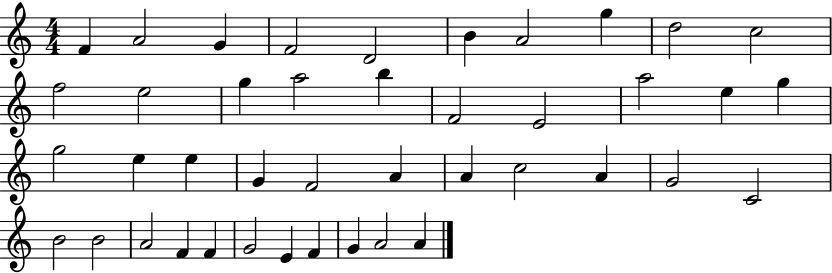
F4/q A4/h G4/q F4/h D4/h B4/q A4/h G5/q D5/h C5/h F5/h E5/h G5/q A5/h B5/q F4/h E4/h A5/h E5/q G5/q G5/h E5/q E5/q G4/q F4/h A4/q A4/q C5/h A4/q G4/h C4/h B4/h B4/h A4/h F4/q F4/q G4/h E4/q F4/q G4/q A4/h A4/q